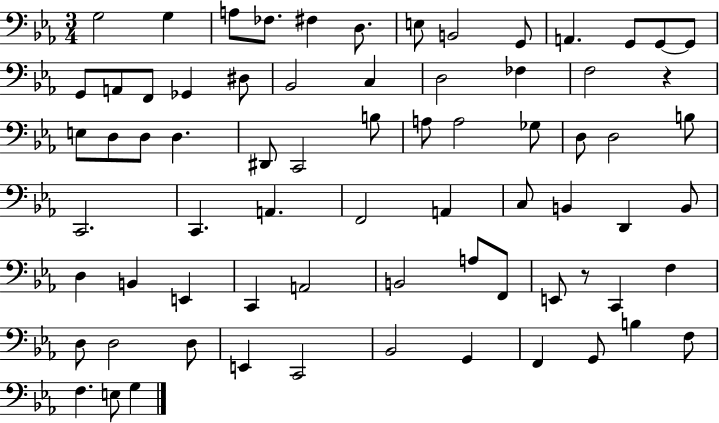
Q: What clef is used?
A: bass